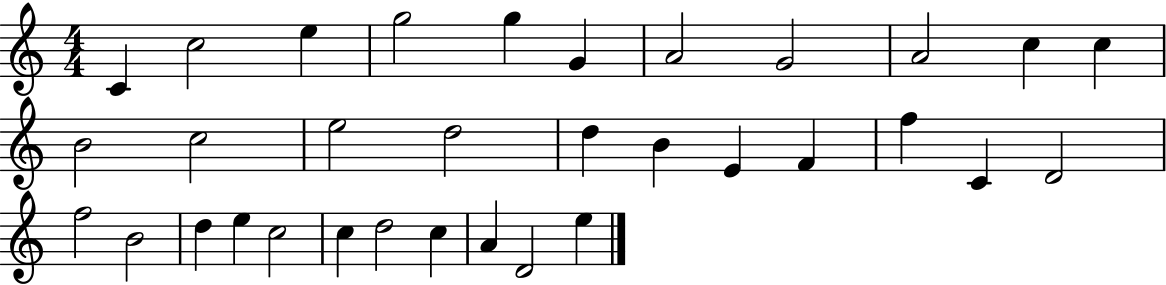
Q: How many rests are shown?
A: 0